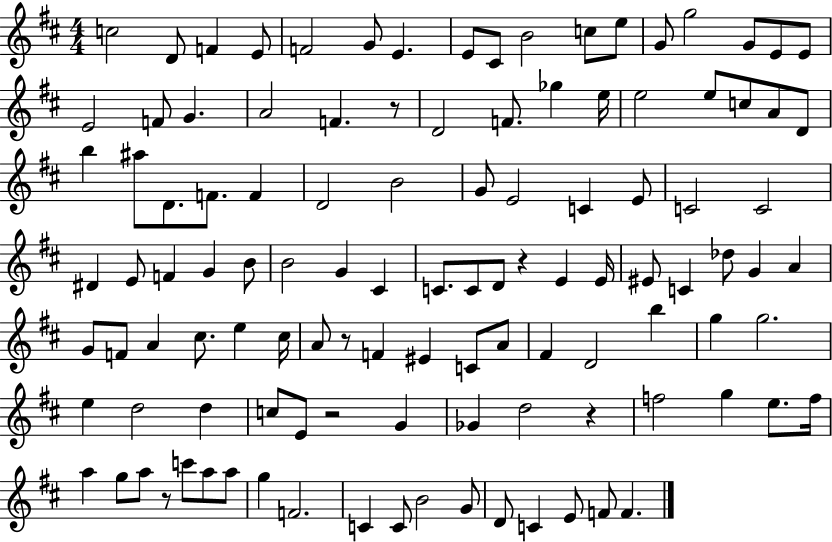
{
  \clef treble
  \numericTimeSignature
  \time 4/4
  \key d \major
  c''2 d'8 f'4 e'8 | f'2 g'8 e'4. | e'8 cis'8 b'2 c''8 e''8 | g'8 g''2 g'8 e'8 e'8 | \break e'2 f'8 g'4. | a'2 f'4. r8 | d'2 f'8. ges''4 e''16 | e''2 e''8 c''8 a'8 d'8 | \break b''4 ais''8 d'8. f'8. f'4 | d'2 b'2 | g'8 e'2 c'4 e'8 | c'2 c'2 | \break dis'4 e'8 f'4 g'4 b'8 | b'2 g'4 cis'4 | c'8. c'8 d'8 r4 e'4 e'16 | eis'8 c'4 des''8 g'4 a'4 | \break g'8 f'8 a'4 cis''8. e''4 cis''16 | a'8 r8 f'4 eis'4 c'8 a'8 | fis'4 d'2 b''4 | g''4 g''2. | \break e''4 d''2 d''4 | c''8 e'8 r2 g'4 | ges'4 d''2 r4 | f''2 g''4 e''8. f''16 | \break a''4 g''8 a''8 r8 c'''8 a''8 a''8 | g''4 f'2. | c'4 c'8 b'2 g'8 | d'8 c'4 e'8 f'8 f'4. | \break \bar "|."
}